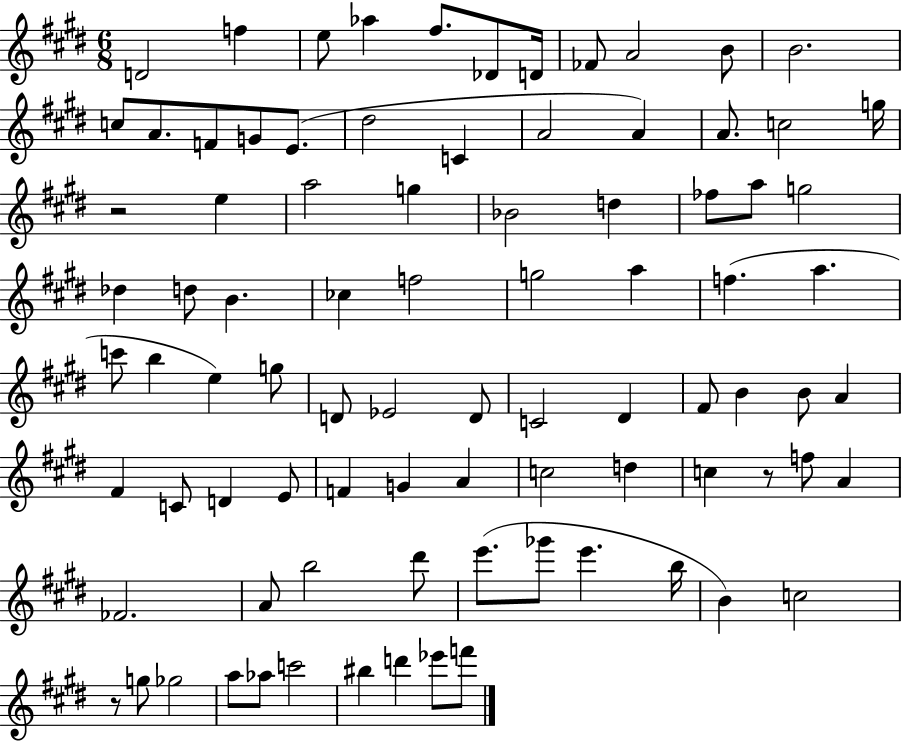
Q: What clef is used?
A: treble